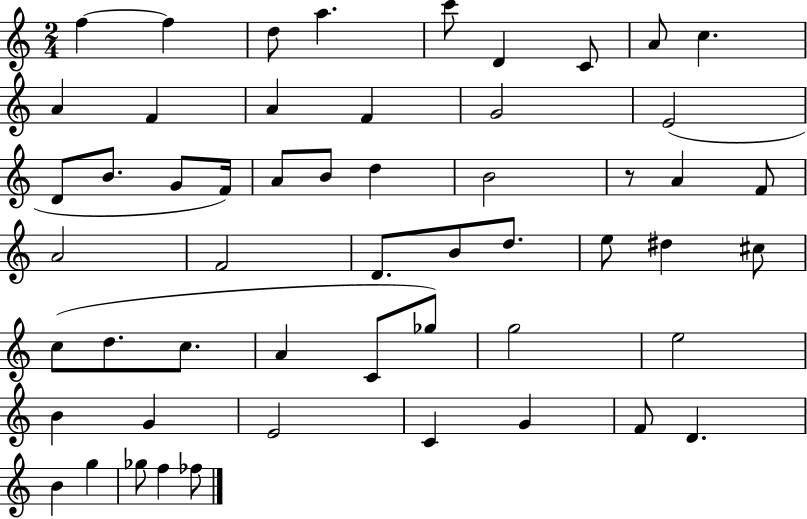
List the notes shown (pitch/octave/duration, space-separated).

F5/q F5/q D5/e A5/q. C6/e D4/q C4/e A4/e C5/q. A4/q F4/q A4/q F4/q G4/h E4/h D4/e B4/e. G4/e F4/s A4/e B4/e D5/q B4/h R/e A4/q F4/e A4/h F4/h D4/e. B4/e D5/e. E5/e D#5/q C#5/e C5/e D5/e. C5/e. A4/q C4/e Gb5/e G5/h E5/h B4/q G4/q E4/h C4/q G4/q F4/e D4/q. B4/q G5/q Gb5/e F5/q Fb5/e